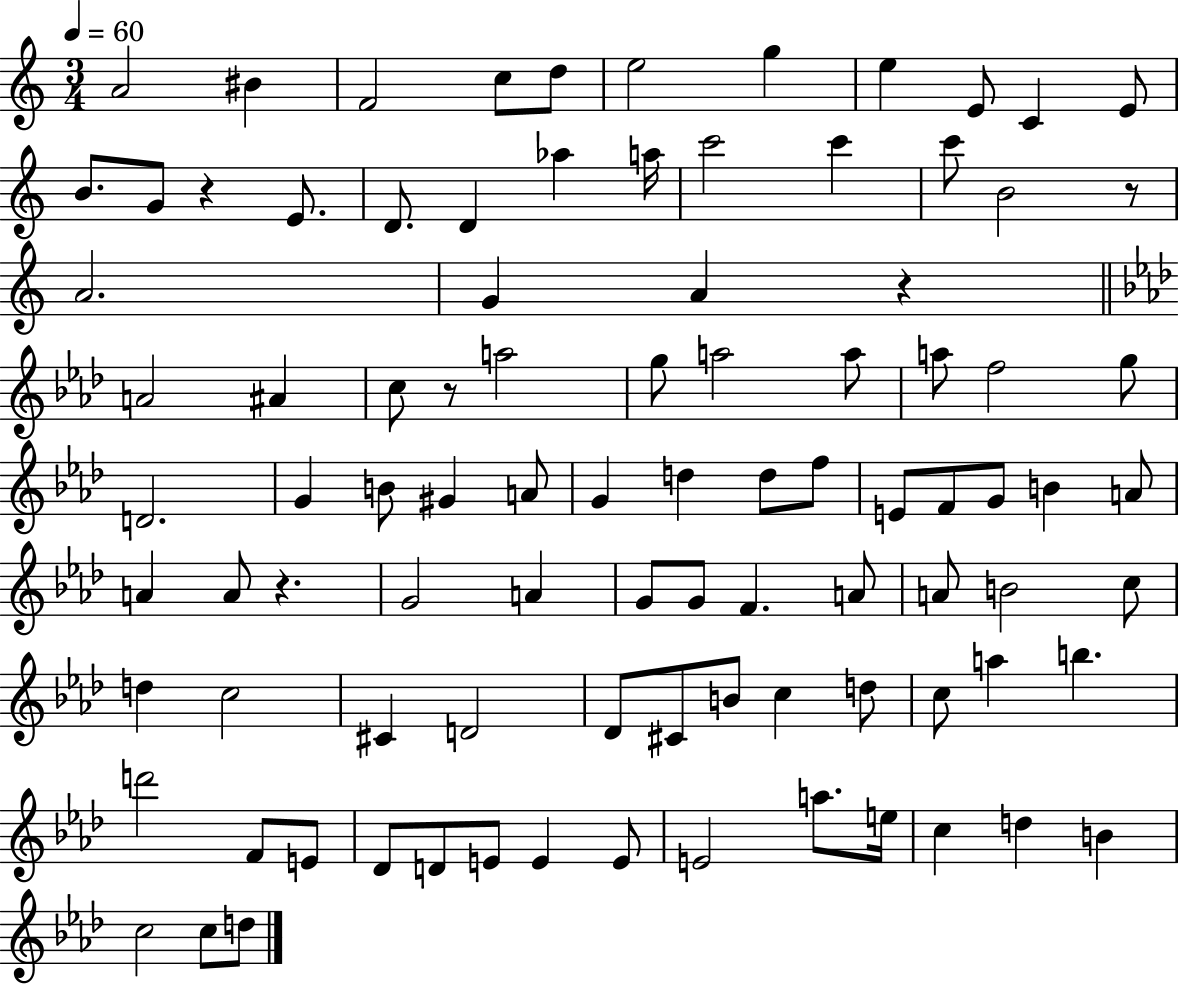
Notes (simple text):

A4/h B#4/q F4/h C5/e D5/e E5/h G5/q E5/q E4/e C4/q E4/e B4/e. G4/e R/q E4/e. D4/e. D4/q Ab5/q A5/s C6/h C6/q C6/e B4/h R/e A4/h. G4/q A4/q R/q A4/h A#4/q C5/e R/e A5/h G5/e A5/h A5/e A5/e F5/h G5/e D4/h. G4/q B4/e G#4/q A4/e G4/q D5/q D5/e F5/e E4/e F4/e G4/e B4/q A4/e A4/q A4/e R/q. G4/h A4/q G4/e G4/e F4/q. A4/e A4/e B4/h C5/e D5/q C5/h C#4/q D4/h Db4/e C#4/e B4/e C5/q D5/e C5/e A5/q B5/q. D6/h F4/e E4/e Db4/e D4/e E4/e E4/q E4/e E4/h A5/e. E5/s C5/q D5/q B4/q C5/h C5/e D5/e